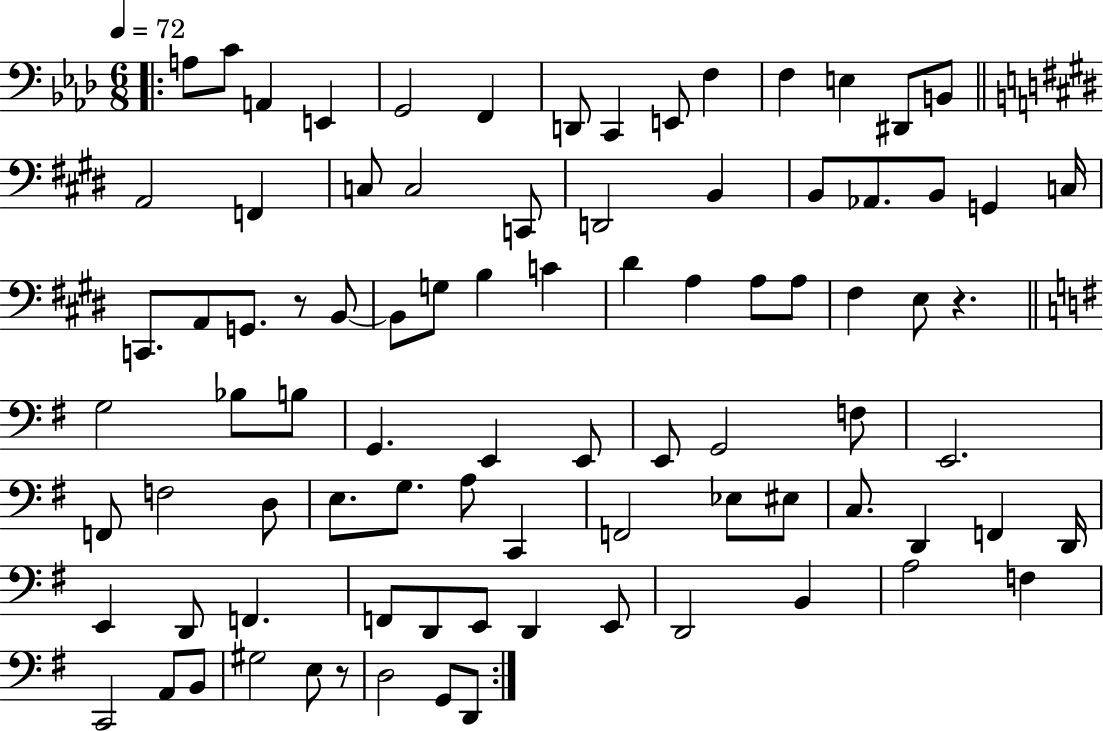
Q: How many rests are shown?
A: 3